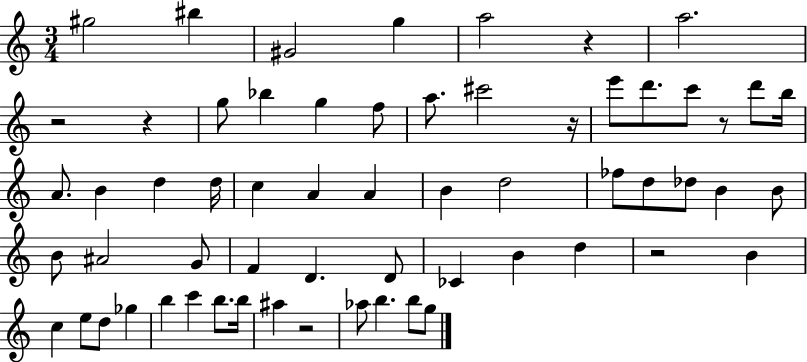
G#5/h B#5/q G#4/h G5/q A5/h R/q A5/h. R/h R/q G5/e Bb5/q G5/q F5/e A5/e. C#6/h R/s E6/e D6/e. C6/e R/e D6/e B5/s A4/e. B4/q D5/q D5/s C5/q A4/q A4/q B4/q D5/h Fb5/e D5/e Db5/e B4/q B4/e B4/e A#4/h G4/e F4/q D4/q. D4/e Cb4/q B4/q D5/q R/h B4/q C5/q E5/e D5/e Gb5/q B5/q C6/q B5/e. B5/s A#5/q R/h Ab5/e B5/q. B5/e G5/e